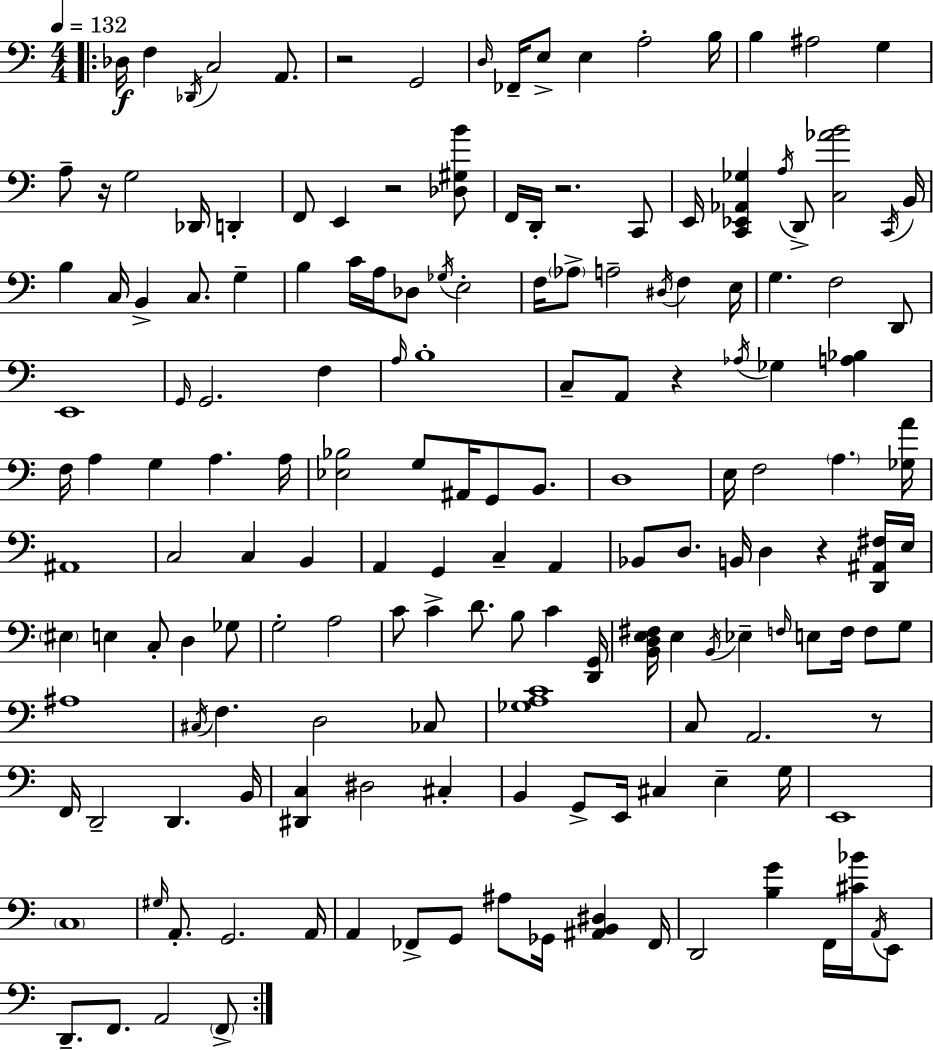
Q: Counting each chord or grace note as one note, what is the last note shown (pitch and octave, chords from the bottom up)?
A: F2